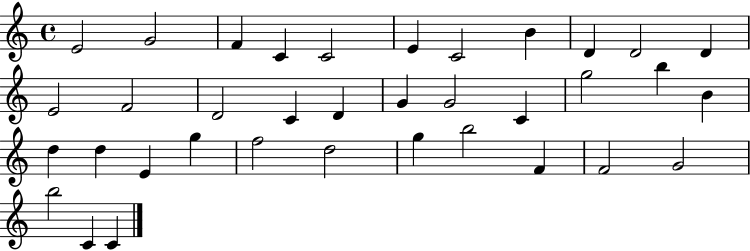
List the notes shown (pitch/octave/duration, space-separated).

E4/h G4/h F4/q C4/q C4/h E4/q C4/h B4/q D4/q D4/h D4/q E4/h F4/h D4/h C4/q D4/q G4/q G4/h C4/q G5/h B5/q B4/q D5/q D5/q E4/q G5/q F5/h D5/h G5/q B5/h F4/q F4/h G4/h B5/h C4/q C4/q